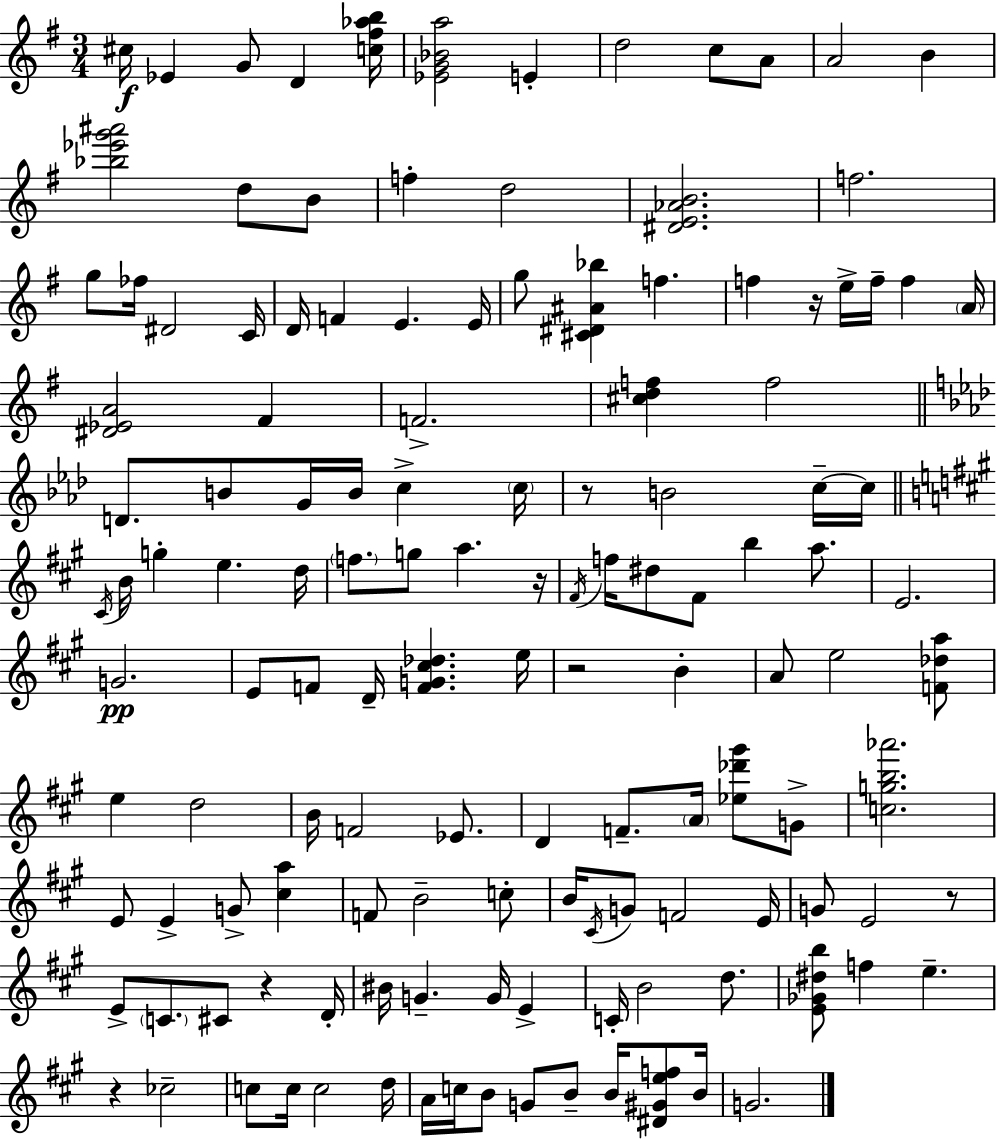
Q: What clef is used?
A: treble